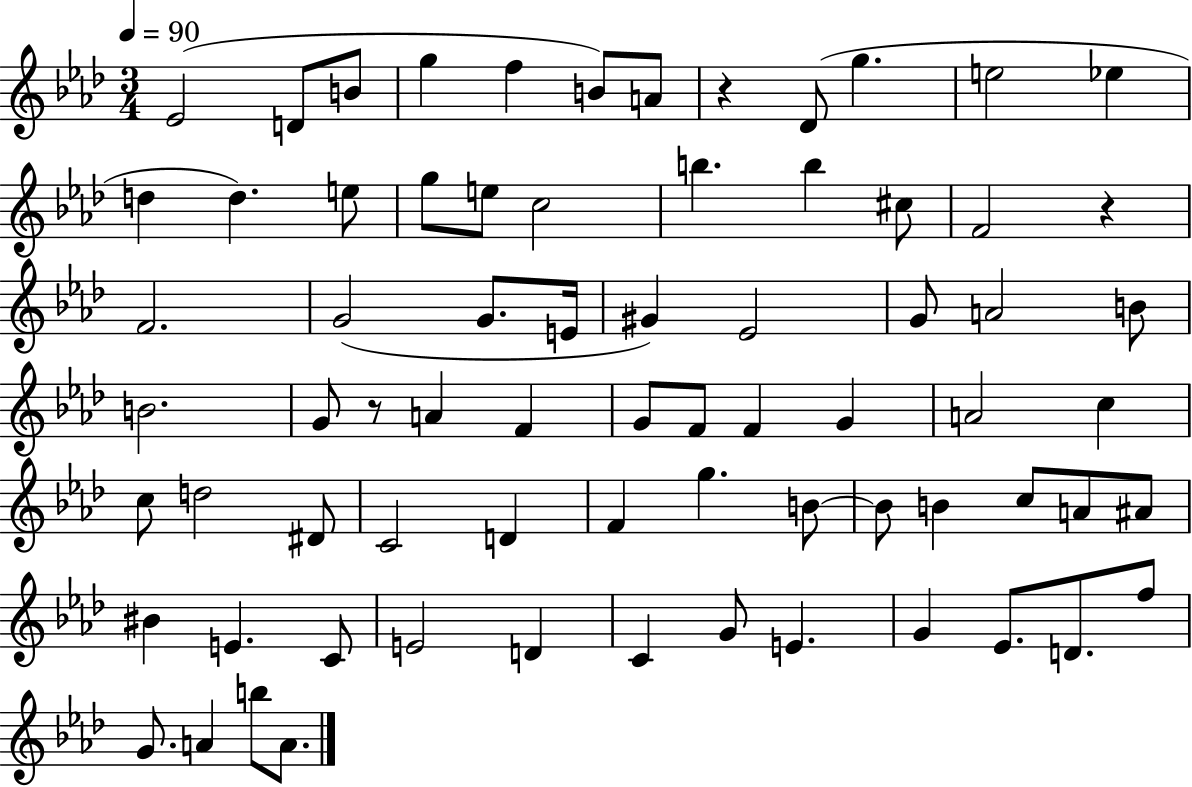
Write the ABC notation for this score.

X:1
T:
M:3/4
L:1/8
Q:1/4=90
K:Ab
(E4 =D =B | g2 f2 =B) =A | z2 (D g3 | =e4 _e2 |
=d2 =d3) =e | g =e c4 | =b3 =b2 ^c | F4 z2 |
F6 | (G4 G3/2 =E/2 | ^G2) E4 | G =A4 =B |
=B6 | G z =A2 F2 | G F F2 G2 | =A4 c2 |
c =d4 ^D | C4 =D2 | F2 g3 =B- | =B =B2 c =A ^A |
^B2 =E3 C | =E4 =D2 | C2 G =E3 | G2 E3/2 =D3/2 f |
G3/2 =A2 =b =A3/2 |]